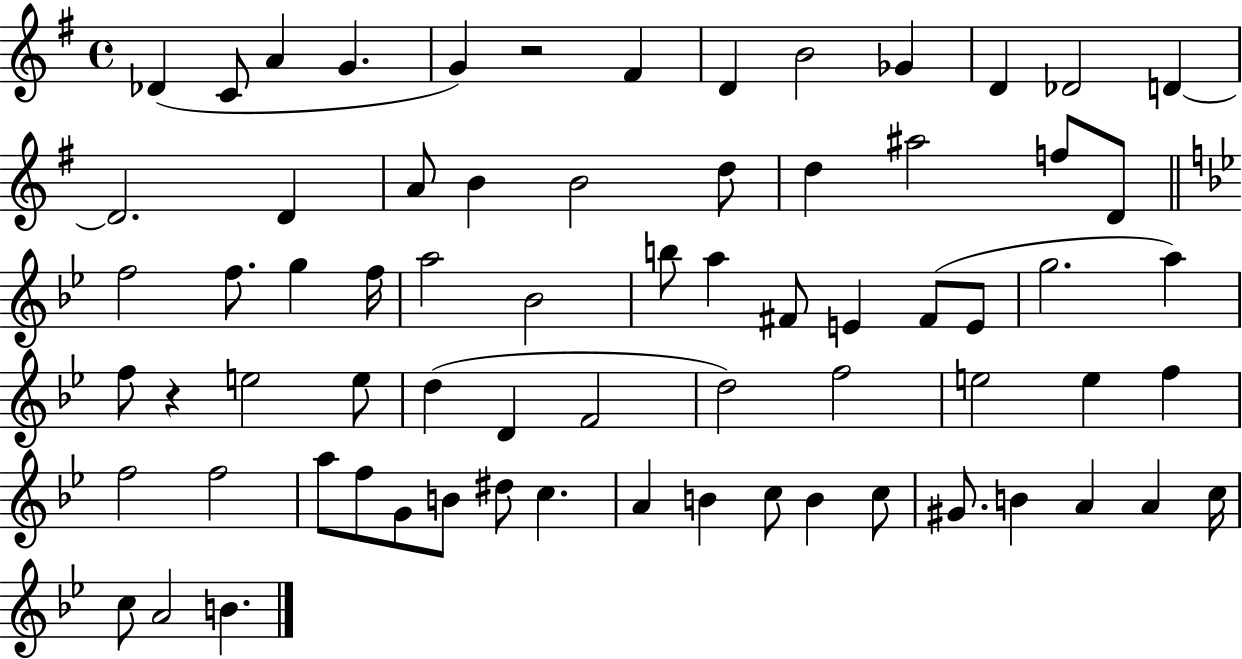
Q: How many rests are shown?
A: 2